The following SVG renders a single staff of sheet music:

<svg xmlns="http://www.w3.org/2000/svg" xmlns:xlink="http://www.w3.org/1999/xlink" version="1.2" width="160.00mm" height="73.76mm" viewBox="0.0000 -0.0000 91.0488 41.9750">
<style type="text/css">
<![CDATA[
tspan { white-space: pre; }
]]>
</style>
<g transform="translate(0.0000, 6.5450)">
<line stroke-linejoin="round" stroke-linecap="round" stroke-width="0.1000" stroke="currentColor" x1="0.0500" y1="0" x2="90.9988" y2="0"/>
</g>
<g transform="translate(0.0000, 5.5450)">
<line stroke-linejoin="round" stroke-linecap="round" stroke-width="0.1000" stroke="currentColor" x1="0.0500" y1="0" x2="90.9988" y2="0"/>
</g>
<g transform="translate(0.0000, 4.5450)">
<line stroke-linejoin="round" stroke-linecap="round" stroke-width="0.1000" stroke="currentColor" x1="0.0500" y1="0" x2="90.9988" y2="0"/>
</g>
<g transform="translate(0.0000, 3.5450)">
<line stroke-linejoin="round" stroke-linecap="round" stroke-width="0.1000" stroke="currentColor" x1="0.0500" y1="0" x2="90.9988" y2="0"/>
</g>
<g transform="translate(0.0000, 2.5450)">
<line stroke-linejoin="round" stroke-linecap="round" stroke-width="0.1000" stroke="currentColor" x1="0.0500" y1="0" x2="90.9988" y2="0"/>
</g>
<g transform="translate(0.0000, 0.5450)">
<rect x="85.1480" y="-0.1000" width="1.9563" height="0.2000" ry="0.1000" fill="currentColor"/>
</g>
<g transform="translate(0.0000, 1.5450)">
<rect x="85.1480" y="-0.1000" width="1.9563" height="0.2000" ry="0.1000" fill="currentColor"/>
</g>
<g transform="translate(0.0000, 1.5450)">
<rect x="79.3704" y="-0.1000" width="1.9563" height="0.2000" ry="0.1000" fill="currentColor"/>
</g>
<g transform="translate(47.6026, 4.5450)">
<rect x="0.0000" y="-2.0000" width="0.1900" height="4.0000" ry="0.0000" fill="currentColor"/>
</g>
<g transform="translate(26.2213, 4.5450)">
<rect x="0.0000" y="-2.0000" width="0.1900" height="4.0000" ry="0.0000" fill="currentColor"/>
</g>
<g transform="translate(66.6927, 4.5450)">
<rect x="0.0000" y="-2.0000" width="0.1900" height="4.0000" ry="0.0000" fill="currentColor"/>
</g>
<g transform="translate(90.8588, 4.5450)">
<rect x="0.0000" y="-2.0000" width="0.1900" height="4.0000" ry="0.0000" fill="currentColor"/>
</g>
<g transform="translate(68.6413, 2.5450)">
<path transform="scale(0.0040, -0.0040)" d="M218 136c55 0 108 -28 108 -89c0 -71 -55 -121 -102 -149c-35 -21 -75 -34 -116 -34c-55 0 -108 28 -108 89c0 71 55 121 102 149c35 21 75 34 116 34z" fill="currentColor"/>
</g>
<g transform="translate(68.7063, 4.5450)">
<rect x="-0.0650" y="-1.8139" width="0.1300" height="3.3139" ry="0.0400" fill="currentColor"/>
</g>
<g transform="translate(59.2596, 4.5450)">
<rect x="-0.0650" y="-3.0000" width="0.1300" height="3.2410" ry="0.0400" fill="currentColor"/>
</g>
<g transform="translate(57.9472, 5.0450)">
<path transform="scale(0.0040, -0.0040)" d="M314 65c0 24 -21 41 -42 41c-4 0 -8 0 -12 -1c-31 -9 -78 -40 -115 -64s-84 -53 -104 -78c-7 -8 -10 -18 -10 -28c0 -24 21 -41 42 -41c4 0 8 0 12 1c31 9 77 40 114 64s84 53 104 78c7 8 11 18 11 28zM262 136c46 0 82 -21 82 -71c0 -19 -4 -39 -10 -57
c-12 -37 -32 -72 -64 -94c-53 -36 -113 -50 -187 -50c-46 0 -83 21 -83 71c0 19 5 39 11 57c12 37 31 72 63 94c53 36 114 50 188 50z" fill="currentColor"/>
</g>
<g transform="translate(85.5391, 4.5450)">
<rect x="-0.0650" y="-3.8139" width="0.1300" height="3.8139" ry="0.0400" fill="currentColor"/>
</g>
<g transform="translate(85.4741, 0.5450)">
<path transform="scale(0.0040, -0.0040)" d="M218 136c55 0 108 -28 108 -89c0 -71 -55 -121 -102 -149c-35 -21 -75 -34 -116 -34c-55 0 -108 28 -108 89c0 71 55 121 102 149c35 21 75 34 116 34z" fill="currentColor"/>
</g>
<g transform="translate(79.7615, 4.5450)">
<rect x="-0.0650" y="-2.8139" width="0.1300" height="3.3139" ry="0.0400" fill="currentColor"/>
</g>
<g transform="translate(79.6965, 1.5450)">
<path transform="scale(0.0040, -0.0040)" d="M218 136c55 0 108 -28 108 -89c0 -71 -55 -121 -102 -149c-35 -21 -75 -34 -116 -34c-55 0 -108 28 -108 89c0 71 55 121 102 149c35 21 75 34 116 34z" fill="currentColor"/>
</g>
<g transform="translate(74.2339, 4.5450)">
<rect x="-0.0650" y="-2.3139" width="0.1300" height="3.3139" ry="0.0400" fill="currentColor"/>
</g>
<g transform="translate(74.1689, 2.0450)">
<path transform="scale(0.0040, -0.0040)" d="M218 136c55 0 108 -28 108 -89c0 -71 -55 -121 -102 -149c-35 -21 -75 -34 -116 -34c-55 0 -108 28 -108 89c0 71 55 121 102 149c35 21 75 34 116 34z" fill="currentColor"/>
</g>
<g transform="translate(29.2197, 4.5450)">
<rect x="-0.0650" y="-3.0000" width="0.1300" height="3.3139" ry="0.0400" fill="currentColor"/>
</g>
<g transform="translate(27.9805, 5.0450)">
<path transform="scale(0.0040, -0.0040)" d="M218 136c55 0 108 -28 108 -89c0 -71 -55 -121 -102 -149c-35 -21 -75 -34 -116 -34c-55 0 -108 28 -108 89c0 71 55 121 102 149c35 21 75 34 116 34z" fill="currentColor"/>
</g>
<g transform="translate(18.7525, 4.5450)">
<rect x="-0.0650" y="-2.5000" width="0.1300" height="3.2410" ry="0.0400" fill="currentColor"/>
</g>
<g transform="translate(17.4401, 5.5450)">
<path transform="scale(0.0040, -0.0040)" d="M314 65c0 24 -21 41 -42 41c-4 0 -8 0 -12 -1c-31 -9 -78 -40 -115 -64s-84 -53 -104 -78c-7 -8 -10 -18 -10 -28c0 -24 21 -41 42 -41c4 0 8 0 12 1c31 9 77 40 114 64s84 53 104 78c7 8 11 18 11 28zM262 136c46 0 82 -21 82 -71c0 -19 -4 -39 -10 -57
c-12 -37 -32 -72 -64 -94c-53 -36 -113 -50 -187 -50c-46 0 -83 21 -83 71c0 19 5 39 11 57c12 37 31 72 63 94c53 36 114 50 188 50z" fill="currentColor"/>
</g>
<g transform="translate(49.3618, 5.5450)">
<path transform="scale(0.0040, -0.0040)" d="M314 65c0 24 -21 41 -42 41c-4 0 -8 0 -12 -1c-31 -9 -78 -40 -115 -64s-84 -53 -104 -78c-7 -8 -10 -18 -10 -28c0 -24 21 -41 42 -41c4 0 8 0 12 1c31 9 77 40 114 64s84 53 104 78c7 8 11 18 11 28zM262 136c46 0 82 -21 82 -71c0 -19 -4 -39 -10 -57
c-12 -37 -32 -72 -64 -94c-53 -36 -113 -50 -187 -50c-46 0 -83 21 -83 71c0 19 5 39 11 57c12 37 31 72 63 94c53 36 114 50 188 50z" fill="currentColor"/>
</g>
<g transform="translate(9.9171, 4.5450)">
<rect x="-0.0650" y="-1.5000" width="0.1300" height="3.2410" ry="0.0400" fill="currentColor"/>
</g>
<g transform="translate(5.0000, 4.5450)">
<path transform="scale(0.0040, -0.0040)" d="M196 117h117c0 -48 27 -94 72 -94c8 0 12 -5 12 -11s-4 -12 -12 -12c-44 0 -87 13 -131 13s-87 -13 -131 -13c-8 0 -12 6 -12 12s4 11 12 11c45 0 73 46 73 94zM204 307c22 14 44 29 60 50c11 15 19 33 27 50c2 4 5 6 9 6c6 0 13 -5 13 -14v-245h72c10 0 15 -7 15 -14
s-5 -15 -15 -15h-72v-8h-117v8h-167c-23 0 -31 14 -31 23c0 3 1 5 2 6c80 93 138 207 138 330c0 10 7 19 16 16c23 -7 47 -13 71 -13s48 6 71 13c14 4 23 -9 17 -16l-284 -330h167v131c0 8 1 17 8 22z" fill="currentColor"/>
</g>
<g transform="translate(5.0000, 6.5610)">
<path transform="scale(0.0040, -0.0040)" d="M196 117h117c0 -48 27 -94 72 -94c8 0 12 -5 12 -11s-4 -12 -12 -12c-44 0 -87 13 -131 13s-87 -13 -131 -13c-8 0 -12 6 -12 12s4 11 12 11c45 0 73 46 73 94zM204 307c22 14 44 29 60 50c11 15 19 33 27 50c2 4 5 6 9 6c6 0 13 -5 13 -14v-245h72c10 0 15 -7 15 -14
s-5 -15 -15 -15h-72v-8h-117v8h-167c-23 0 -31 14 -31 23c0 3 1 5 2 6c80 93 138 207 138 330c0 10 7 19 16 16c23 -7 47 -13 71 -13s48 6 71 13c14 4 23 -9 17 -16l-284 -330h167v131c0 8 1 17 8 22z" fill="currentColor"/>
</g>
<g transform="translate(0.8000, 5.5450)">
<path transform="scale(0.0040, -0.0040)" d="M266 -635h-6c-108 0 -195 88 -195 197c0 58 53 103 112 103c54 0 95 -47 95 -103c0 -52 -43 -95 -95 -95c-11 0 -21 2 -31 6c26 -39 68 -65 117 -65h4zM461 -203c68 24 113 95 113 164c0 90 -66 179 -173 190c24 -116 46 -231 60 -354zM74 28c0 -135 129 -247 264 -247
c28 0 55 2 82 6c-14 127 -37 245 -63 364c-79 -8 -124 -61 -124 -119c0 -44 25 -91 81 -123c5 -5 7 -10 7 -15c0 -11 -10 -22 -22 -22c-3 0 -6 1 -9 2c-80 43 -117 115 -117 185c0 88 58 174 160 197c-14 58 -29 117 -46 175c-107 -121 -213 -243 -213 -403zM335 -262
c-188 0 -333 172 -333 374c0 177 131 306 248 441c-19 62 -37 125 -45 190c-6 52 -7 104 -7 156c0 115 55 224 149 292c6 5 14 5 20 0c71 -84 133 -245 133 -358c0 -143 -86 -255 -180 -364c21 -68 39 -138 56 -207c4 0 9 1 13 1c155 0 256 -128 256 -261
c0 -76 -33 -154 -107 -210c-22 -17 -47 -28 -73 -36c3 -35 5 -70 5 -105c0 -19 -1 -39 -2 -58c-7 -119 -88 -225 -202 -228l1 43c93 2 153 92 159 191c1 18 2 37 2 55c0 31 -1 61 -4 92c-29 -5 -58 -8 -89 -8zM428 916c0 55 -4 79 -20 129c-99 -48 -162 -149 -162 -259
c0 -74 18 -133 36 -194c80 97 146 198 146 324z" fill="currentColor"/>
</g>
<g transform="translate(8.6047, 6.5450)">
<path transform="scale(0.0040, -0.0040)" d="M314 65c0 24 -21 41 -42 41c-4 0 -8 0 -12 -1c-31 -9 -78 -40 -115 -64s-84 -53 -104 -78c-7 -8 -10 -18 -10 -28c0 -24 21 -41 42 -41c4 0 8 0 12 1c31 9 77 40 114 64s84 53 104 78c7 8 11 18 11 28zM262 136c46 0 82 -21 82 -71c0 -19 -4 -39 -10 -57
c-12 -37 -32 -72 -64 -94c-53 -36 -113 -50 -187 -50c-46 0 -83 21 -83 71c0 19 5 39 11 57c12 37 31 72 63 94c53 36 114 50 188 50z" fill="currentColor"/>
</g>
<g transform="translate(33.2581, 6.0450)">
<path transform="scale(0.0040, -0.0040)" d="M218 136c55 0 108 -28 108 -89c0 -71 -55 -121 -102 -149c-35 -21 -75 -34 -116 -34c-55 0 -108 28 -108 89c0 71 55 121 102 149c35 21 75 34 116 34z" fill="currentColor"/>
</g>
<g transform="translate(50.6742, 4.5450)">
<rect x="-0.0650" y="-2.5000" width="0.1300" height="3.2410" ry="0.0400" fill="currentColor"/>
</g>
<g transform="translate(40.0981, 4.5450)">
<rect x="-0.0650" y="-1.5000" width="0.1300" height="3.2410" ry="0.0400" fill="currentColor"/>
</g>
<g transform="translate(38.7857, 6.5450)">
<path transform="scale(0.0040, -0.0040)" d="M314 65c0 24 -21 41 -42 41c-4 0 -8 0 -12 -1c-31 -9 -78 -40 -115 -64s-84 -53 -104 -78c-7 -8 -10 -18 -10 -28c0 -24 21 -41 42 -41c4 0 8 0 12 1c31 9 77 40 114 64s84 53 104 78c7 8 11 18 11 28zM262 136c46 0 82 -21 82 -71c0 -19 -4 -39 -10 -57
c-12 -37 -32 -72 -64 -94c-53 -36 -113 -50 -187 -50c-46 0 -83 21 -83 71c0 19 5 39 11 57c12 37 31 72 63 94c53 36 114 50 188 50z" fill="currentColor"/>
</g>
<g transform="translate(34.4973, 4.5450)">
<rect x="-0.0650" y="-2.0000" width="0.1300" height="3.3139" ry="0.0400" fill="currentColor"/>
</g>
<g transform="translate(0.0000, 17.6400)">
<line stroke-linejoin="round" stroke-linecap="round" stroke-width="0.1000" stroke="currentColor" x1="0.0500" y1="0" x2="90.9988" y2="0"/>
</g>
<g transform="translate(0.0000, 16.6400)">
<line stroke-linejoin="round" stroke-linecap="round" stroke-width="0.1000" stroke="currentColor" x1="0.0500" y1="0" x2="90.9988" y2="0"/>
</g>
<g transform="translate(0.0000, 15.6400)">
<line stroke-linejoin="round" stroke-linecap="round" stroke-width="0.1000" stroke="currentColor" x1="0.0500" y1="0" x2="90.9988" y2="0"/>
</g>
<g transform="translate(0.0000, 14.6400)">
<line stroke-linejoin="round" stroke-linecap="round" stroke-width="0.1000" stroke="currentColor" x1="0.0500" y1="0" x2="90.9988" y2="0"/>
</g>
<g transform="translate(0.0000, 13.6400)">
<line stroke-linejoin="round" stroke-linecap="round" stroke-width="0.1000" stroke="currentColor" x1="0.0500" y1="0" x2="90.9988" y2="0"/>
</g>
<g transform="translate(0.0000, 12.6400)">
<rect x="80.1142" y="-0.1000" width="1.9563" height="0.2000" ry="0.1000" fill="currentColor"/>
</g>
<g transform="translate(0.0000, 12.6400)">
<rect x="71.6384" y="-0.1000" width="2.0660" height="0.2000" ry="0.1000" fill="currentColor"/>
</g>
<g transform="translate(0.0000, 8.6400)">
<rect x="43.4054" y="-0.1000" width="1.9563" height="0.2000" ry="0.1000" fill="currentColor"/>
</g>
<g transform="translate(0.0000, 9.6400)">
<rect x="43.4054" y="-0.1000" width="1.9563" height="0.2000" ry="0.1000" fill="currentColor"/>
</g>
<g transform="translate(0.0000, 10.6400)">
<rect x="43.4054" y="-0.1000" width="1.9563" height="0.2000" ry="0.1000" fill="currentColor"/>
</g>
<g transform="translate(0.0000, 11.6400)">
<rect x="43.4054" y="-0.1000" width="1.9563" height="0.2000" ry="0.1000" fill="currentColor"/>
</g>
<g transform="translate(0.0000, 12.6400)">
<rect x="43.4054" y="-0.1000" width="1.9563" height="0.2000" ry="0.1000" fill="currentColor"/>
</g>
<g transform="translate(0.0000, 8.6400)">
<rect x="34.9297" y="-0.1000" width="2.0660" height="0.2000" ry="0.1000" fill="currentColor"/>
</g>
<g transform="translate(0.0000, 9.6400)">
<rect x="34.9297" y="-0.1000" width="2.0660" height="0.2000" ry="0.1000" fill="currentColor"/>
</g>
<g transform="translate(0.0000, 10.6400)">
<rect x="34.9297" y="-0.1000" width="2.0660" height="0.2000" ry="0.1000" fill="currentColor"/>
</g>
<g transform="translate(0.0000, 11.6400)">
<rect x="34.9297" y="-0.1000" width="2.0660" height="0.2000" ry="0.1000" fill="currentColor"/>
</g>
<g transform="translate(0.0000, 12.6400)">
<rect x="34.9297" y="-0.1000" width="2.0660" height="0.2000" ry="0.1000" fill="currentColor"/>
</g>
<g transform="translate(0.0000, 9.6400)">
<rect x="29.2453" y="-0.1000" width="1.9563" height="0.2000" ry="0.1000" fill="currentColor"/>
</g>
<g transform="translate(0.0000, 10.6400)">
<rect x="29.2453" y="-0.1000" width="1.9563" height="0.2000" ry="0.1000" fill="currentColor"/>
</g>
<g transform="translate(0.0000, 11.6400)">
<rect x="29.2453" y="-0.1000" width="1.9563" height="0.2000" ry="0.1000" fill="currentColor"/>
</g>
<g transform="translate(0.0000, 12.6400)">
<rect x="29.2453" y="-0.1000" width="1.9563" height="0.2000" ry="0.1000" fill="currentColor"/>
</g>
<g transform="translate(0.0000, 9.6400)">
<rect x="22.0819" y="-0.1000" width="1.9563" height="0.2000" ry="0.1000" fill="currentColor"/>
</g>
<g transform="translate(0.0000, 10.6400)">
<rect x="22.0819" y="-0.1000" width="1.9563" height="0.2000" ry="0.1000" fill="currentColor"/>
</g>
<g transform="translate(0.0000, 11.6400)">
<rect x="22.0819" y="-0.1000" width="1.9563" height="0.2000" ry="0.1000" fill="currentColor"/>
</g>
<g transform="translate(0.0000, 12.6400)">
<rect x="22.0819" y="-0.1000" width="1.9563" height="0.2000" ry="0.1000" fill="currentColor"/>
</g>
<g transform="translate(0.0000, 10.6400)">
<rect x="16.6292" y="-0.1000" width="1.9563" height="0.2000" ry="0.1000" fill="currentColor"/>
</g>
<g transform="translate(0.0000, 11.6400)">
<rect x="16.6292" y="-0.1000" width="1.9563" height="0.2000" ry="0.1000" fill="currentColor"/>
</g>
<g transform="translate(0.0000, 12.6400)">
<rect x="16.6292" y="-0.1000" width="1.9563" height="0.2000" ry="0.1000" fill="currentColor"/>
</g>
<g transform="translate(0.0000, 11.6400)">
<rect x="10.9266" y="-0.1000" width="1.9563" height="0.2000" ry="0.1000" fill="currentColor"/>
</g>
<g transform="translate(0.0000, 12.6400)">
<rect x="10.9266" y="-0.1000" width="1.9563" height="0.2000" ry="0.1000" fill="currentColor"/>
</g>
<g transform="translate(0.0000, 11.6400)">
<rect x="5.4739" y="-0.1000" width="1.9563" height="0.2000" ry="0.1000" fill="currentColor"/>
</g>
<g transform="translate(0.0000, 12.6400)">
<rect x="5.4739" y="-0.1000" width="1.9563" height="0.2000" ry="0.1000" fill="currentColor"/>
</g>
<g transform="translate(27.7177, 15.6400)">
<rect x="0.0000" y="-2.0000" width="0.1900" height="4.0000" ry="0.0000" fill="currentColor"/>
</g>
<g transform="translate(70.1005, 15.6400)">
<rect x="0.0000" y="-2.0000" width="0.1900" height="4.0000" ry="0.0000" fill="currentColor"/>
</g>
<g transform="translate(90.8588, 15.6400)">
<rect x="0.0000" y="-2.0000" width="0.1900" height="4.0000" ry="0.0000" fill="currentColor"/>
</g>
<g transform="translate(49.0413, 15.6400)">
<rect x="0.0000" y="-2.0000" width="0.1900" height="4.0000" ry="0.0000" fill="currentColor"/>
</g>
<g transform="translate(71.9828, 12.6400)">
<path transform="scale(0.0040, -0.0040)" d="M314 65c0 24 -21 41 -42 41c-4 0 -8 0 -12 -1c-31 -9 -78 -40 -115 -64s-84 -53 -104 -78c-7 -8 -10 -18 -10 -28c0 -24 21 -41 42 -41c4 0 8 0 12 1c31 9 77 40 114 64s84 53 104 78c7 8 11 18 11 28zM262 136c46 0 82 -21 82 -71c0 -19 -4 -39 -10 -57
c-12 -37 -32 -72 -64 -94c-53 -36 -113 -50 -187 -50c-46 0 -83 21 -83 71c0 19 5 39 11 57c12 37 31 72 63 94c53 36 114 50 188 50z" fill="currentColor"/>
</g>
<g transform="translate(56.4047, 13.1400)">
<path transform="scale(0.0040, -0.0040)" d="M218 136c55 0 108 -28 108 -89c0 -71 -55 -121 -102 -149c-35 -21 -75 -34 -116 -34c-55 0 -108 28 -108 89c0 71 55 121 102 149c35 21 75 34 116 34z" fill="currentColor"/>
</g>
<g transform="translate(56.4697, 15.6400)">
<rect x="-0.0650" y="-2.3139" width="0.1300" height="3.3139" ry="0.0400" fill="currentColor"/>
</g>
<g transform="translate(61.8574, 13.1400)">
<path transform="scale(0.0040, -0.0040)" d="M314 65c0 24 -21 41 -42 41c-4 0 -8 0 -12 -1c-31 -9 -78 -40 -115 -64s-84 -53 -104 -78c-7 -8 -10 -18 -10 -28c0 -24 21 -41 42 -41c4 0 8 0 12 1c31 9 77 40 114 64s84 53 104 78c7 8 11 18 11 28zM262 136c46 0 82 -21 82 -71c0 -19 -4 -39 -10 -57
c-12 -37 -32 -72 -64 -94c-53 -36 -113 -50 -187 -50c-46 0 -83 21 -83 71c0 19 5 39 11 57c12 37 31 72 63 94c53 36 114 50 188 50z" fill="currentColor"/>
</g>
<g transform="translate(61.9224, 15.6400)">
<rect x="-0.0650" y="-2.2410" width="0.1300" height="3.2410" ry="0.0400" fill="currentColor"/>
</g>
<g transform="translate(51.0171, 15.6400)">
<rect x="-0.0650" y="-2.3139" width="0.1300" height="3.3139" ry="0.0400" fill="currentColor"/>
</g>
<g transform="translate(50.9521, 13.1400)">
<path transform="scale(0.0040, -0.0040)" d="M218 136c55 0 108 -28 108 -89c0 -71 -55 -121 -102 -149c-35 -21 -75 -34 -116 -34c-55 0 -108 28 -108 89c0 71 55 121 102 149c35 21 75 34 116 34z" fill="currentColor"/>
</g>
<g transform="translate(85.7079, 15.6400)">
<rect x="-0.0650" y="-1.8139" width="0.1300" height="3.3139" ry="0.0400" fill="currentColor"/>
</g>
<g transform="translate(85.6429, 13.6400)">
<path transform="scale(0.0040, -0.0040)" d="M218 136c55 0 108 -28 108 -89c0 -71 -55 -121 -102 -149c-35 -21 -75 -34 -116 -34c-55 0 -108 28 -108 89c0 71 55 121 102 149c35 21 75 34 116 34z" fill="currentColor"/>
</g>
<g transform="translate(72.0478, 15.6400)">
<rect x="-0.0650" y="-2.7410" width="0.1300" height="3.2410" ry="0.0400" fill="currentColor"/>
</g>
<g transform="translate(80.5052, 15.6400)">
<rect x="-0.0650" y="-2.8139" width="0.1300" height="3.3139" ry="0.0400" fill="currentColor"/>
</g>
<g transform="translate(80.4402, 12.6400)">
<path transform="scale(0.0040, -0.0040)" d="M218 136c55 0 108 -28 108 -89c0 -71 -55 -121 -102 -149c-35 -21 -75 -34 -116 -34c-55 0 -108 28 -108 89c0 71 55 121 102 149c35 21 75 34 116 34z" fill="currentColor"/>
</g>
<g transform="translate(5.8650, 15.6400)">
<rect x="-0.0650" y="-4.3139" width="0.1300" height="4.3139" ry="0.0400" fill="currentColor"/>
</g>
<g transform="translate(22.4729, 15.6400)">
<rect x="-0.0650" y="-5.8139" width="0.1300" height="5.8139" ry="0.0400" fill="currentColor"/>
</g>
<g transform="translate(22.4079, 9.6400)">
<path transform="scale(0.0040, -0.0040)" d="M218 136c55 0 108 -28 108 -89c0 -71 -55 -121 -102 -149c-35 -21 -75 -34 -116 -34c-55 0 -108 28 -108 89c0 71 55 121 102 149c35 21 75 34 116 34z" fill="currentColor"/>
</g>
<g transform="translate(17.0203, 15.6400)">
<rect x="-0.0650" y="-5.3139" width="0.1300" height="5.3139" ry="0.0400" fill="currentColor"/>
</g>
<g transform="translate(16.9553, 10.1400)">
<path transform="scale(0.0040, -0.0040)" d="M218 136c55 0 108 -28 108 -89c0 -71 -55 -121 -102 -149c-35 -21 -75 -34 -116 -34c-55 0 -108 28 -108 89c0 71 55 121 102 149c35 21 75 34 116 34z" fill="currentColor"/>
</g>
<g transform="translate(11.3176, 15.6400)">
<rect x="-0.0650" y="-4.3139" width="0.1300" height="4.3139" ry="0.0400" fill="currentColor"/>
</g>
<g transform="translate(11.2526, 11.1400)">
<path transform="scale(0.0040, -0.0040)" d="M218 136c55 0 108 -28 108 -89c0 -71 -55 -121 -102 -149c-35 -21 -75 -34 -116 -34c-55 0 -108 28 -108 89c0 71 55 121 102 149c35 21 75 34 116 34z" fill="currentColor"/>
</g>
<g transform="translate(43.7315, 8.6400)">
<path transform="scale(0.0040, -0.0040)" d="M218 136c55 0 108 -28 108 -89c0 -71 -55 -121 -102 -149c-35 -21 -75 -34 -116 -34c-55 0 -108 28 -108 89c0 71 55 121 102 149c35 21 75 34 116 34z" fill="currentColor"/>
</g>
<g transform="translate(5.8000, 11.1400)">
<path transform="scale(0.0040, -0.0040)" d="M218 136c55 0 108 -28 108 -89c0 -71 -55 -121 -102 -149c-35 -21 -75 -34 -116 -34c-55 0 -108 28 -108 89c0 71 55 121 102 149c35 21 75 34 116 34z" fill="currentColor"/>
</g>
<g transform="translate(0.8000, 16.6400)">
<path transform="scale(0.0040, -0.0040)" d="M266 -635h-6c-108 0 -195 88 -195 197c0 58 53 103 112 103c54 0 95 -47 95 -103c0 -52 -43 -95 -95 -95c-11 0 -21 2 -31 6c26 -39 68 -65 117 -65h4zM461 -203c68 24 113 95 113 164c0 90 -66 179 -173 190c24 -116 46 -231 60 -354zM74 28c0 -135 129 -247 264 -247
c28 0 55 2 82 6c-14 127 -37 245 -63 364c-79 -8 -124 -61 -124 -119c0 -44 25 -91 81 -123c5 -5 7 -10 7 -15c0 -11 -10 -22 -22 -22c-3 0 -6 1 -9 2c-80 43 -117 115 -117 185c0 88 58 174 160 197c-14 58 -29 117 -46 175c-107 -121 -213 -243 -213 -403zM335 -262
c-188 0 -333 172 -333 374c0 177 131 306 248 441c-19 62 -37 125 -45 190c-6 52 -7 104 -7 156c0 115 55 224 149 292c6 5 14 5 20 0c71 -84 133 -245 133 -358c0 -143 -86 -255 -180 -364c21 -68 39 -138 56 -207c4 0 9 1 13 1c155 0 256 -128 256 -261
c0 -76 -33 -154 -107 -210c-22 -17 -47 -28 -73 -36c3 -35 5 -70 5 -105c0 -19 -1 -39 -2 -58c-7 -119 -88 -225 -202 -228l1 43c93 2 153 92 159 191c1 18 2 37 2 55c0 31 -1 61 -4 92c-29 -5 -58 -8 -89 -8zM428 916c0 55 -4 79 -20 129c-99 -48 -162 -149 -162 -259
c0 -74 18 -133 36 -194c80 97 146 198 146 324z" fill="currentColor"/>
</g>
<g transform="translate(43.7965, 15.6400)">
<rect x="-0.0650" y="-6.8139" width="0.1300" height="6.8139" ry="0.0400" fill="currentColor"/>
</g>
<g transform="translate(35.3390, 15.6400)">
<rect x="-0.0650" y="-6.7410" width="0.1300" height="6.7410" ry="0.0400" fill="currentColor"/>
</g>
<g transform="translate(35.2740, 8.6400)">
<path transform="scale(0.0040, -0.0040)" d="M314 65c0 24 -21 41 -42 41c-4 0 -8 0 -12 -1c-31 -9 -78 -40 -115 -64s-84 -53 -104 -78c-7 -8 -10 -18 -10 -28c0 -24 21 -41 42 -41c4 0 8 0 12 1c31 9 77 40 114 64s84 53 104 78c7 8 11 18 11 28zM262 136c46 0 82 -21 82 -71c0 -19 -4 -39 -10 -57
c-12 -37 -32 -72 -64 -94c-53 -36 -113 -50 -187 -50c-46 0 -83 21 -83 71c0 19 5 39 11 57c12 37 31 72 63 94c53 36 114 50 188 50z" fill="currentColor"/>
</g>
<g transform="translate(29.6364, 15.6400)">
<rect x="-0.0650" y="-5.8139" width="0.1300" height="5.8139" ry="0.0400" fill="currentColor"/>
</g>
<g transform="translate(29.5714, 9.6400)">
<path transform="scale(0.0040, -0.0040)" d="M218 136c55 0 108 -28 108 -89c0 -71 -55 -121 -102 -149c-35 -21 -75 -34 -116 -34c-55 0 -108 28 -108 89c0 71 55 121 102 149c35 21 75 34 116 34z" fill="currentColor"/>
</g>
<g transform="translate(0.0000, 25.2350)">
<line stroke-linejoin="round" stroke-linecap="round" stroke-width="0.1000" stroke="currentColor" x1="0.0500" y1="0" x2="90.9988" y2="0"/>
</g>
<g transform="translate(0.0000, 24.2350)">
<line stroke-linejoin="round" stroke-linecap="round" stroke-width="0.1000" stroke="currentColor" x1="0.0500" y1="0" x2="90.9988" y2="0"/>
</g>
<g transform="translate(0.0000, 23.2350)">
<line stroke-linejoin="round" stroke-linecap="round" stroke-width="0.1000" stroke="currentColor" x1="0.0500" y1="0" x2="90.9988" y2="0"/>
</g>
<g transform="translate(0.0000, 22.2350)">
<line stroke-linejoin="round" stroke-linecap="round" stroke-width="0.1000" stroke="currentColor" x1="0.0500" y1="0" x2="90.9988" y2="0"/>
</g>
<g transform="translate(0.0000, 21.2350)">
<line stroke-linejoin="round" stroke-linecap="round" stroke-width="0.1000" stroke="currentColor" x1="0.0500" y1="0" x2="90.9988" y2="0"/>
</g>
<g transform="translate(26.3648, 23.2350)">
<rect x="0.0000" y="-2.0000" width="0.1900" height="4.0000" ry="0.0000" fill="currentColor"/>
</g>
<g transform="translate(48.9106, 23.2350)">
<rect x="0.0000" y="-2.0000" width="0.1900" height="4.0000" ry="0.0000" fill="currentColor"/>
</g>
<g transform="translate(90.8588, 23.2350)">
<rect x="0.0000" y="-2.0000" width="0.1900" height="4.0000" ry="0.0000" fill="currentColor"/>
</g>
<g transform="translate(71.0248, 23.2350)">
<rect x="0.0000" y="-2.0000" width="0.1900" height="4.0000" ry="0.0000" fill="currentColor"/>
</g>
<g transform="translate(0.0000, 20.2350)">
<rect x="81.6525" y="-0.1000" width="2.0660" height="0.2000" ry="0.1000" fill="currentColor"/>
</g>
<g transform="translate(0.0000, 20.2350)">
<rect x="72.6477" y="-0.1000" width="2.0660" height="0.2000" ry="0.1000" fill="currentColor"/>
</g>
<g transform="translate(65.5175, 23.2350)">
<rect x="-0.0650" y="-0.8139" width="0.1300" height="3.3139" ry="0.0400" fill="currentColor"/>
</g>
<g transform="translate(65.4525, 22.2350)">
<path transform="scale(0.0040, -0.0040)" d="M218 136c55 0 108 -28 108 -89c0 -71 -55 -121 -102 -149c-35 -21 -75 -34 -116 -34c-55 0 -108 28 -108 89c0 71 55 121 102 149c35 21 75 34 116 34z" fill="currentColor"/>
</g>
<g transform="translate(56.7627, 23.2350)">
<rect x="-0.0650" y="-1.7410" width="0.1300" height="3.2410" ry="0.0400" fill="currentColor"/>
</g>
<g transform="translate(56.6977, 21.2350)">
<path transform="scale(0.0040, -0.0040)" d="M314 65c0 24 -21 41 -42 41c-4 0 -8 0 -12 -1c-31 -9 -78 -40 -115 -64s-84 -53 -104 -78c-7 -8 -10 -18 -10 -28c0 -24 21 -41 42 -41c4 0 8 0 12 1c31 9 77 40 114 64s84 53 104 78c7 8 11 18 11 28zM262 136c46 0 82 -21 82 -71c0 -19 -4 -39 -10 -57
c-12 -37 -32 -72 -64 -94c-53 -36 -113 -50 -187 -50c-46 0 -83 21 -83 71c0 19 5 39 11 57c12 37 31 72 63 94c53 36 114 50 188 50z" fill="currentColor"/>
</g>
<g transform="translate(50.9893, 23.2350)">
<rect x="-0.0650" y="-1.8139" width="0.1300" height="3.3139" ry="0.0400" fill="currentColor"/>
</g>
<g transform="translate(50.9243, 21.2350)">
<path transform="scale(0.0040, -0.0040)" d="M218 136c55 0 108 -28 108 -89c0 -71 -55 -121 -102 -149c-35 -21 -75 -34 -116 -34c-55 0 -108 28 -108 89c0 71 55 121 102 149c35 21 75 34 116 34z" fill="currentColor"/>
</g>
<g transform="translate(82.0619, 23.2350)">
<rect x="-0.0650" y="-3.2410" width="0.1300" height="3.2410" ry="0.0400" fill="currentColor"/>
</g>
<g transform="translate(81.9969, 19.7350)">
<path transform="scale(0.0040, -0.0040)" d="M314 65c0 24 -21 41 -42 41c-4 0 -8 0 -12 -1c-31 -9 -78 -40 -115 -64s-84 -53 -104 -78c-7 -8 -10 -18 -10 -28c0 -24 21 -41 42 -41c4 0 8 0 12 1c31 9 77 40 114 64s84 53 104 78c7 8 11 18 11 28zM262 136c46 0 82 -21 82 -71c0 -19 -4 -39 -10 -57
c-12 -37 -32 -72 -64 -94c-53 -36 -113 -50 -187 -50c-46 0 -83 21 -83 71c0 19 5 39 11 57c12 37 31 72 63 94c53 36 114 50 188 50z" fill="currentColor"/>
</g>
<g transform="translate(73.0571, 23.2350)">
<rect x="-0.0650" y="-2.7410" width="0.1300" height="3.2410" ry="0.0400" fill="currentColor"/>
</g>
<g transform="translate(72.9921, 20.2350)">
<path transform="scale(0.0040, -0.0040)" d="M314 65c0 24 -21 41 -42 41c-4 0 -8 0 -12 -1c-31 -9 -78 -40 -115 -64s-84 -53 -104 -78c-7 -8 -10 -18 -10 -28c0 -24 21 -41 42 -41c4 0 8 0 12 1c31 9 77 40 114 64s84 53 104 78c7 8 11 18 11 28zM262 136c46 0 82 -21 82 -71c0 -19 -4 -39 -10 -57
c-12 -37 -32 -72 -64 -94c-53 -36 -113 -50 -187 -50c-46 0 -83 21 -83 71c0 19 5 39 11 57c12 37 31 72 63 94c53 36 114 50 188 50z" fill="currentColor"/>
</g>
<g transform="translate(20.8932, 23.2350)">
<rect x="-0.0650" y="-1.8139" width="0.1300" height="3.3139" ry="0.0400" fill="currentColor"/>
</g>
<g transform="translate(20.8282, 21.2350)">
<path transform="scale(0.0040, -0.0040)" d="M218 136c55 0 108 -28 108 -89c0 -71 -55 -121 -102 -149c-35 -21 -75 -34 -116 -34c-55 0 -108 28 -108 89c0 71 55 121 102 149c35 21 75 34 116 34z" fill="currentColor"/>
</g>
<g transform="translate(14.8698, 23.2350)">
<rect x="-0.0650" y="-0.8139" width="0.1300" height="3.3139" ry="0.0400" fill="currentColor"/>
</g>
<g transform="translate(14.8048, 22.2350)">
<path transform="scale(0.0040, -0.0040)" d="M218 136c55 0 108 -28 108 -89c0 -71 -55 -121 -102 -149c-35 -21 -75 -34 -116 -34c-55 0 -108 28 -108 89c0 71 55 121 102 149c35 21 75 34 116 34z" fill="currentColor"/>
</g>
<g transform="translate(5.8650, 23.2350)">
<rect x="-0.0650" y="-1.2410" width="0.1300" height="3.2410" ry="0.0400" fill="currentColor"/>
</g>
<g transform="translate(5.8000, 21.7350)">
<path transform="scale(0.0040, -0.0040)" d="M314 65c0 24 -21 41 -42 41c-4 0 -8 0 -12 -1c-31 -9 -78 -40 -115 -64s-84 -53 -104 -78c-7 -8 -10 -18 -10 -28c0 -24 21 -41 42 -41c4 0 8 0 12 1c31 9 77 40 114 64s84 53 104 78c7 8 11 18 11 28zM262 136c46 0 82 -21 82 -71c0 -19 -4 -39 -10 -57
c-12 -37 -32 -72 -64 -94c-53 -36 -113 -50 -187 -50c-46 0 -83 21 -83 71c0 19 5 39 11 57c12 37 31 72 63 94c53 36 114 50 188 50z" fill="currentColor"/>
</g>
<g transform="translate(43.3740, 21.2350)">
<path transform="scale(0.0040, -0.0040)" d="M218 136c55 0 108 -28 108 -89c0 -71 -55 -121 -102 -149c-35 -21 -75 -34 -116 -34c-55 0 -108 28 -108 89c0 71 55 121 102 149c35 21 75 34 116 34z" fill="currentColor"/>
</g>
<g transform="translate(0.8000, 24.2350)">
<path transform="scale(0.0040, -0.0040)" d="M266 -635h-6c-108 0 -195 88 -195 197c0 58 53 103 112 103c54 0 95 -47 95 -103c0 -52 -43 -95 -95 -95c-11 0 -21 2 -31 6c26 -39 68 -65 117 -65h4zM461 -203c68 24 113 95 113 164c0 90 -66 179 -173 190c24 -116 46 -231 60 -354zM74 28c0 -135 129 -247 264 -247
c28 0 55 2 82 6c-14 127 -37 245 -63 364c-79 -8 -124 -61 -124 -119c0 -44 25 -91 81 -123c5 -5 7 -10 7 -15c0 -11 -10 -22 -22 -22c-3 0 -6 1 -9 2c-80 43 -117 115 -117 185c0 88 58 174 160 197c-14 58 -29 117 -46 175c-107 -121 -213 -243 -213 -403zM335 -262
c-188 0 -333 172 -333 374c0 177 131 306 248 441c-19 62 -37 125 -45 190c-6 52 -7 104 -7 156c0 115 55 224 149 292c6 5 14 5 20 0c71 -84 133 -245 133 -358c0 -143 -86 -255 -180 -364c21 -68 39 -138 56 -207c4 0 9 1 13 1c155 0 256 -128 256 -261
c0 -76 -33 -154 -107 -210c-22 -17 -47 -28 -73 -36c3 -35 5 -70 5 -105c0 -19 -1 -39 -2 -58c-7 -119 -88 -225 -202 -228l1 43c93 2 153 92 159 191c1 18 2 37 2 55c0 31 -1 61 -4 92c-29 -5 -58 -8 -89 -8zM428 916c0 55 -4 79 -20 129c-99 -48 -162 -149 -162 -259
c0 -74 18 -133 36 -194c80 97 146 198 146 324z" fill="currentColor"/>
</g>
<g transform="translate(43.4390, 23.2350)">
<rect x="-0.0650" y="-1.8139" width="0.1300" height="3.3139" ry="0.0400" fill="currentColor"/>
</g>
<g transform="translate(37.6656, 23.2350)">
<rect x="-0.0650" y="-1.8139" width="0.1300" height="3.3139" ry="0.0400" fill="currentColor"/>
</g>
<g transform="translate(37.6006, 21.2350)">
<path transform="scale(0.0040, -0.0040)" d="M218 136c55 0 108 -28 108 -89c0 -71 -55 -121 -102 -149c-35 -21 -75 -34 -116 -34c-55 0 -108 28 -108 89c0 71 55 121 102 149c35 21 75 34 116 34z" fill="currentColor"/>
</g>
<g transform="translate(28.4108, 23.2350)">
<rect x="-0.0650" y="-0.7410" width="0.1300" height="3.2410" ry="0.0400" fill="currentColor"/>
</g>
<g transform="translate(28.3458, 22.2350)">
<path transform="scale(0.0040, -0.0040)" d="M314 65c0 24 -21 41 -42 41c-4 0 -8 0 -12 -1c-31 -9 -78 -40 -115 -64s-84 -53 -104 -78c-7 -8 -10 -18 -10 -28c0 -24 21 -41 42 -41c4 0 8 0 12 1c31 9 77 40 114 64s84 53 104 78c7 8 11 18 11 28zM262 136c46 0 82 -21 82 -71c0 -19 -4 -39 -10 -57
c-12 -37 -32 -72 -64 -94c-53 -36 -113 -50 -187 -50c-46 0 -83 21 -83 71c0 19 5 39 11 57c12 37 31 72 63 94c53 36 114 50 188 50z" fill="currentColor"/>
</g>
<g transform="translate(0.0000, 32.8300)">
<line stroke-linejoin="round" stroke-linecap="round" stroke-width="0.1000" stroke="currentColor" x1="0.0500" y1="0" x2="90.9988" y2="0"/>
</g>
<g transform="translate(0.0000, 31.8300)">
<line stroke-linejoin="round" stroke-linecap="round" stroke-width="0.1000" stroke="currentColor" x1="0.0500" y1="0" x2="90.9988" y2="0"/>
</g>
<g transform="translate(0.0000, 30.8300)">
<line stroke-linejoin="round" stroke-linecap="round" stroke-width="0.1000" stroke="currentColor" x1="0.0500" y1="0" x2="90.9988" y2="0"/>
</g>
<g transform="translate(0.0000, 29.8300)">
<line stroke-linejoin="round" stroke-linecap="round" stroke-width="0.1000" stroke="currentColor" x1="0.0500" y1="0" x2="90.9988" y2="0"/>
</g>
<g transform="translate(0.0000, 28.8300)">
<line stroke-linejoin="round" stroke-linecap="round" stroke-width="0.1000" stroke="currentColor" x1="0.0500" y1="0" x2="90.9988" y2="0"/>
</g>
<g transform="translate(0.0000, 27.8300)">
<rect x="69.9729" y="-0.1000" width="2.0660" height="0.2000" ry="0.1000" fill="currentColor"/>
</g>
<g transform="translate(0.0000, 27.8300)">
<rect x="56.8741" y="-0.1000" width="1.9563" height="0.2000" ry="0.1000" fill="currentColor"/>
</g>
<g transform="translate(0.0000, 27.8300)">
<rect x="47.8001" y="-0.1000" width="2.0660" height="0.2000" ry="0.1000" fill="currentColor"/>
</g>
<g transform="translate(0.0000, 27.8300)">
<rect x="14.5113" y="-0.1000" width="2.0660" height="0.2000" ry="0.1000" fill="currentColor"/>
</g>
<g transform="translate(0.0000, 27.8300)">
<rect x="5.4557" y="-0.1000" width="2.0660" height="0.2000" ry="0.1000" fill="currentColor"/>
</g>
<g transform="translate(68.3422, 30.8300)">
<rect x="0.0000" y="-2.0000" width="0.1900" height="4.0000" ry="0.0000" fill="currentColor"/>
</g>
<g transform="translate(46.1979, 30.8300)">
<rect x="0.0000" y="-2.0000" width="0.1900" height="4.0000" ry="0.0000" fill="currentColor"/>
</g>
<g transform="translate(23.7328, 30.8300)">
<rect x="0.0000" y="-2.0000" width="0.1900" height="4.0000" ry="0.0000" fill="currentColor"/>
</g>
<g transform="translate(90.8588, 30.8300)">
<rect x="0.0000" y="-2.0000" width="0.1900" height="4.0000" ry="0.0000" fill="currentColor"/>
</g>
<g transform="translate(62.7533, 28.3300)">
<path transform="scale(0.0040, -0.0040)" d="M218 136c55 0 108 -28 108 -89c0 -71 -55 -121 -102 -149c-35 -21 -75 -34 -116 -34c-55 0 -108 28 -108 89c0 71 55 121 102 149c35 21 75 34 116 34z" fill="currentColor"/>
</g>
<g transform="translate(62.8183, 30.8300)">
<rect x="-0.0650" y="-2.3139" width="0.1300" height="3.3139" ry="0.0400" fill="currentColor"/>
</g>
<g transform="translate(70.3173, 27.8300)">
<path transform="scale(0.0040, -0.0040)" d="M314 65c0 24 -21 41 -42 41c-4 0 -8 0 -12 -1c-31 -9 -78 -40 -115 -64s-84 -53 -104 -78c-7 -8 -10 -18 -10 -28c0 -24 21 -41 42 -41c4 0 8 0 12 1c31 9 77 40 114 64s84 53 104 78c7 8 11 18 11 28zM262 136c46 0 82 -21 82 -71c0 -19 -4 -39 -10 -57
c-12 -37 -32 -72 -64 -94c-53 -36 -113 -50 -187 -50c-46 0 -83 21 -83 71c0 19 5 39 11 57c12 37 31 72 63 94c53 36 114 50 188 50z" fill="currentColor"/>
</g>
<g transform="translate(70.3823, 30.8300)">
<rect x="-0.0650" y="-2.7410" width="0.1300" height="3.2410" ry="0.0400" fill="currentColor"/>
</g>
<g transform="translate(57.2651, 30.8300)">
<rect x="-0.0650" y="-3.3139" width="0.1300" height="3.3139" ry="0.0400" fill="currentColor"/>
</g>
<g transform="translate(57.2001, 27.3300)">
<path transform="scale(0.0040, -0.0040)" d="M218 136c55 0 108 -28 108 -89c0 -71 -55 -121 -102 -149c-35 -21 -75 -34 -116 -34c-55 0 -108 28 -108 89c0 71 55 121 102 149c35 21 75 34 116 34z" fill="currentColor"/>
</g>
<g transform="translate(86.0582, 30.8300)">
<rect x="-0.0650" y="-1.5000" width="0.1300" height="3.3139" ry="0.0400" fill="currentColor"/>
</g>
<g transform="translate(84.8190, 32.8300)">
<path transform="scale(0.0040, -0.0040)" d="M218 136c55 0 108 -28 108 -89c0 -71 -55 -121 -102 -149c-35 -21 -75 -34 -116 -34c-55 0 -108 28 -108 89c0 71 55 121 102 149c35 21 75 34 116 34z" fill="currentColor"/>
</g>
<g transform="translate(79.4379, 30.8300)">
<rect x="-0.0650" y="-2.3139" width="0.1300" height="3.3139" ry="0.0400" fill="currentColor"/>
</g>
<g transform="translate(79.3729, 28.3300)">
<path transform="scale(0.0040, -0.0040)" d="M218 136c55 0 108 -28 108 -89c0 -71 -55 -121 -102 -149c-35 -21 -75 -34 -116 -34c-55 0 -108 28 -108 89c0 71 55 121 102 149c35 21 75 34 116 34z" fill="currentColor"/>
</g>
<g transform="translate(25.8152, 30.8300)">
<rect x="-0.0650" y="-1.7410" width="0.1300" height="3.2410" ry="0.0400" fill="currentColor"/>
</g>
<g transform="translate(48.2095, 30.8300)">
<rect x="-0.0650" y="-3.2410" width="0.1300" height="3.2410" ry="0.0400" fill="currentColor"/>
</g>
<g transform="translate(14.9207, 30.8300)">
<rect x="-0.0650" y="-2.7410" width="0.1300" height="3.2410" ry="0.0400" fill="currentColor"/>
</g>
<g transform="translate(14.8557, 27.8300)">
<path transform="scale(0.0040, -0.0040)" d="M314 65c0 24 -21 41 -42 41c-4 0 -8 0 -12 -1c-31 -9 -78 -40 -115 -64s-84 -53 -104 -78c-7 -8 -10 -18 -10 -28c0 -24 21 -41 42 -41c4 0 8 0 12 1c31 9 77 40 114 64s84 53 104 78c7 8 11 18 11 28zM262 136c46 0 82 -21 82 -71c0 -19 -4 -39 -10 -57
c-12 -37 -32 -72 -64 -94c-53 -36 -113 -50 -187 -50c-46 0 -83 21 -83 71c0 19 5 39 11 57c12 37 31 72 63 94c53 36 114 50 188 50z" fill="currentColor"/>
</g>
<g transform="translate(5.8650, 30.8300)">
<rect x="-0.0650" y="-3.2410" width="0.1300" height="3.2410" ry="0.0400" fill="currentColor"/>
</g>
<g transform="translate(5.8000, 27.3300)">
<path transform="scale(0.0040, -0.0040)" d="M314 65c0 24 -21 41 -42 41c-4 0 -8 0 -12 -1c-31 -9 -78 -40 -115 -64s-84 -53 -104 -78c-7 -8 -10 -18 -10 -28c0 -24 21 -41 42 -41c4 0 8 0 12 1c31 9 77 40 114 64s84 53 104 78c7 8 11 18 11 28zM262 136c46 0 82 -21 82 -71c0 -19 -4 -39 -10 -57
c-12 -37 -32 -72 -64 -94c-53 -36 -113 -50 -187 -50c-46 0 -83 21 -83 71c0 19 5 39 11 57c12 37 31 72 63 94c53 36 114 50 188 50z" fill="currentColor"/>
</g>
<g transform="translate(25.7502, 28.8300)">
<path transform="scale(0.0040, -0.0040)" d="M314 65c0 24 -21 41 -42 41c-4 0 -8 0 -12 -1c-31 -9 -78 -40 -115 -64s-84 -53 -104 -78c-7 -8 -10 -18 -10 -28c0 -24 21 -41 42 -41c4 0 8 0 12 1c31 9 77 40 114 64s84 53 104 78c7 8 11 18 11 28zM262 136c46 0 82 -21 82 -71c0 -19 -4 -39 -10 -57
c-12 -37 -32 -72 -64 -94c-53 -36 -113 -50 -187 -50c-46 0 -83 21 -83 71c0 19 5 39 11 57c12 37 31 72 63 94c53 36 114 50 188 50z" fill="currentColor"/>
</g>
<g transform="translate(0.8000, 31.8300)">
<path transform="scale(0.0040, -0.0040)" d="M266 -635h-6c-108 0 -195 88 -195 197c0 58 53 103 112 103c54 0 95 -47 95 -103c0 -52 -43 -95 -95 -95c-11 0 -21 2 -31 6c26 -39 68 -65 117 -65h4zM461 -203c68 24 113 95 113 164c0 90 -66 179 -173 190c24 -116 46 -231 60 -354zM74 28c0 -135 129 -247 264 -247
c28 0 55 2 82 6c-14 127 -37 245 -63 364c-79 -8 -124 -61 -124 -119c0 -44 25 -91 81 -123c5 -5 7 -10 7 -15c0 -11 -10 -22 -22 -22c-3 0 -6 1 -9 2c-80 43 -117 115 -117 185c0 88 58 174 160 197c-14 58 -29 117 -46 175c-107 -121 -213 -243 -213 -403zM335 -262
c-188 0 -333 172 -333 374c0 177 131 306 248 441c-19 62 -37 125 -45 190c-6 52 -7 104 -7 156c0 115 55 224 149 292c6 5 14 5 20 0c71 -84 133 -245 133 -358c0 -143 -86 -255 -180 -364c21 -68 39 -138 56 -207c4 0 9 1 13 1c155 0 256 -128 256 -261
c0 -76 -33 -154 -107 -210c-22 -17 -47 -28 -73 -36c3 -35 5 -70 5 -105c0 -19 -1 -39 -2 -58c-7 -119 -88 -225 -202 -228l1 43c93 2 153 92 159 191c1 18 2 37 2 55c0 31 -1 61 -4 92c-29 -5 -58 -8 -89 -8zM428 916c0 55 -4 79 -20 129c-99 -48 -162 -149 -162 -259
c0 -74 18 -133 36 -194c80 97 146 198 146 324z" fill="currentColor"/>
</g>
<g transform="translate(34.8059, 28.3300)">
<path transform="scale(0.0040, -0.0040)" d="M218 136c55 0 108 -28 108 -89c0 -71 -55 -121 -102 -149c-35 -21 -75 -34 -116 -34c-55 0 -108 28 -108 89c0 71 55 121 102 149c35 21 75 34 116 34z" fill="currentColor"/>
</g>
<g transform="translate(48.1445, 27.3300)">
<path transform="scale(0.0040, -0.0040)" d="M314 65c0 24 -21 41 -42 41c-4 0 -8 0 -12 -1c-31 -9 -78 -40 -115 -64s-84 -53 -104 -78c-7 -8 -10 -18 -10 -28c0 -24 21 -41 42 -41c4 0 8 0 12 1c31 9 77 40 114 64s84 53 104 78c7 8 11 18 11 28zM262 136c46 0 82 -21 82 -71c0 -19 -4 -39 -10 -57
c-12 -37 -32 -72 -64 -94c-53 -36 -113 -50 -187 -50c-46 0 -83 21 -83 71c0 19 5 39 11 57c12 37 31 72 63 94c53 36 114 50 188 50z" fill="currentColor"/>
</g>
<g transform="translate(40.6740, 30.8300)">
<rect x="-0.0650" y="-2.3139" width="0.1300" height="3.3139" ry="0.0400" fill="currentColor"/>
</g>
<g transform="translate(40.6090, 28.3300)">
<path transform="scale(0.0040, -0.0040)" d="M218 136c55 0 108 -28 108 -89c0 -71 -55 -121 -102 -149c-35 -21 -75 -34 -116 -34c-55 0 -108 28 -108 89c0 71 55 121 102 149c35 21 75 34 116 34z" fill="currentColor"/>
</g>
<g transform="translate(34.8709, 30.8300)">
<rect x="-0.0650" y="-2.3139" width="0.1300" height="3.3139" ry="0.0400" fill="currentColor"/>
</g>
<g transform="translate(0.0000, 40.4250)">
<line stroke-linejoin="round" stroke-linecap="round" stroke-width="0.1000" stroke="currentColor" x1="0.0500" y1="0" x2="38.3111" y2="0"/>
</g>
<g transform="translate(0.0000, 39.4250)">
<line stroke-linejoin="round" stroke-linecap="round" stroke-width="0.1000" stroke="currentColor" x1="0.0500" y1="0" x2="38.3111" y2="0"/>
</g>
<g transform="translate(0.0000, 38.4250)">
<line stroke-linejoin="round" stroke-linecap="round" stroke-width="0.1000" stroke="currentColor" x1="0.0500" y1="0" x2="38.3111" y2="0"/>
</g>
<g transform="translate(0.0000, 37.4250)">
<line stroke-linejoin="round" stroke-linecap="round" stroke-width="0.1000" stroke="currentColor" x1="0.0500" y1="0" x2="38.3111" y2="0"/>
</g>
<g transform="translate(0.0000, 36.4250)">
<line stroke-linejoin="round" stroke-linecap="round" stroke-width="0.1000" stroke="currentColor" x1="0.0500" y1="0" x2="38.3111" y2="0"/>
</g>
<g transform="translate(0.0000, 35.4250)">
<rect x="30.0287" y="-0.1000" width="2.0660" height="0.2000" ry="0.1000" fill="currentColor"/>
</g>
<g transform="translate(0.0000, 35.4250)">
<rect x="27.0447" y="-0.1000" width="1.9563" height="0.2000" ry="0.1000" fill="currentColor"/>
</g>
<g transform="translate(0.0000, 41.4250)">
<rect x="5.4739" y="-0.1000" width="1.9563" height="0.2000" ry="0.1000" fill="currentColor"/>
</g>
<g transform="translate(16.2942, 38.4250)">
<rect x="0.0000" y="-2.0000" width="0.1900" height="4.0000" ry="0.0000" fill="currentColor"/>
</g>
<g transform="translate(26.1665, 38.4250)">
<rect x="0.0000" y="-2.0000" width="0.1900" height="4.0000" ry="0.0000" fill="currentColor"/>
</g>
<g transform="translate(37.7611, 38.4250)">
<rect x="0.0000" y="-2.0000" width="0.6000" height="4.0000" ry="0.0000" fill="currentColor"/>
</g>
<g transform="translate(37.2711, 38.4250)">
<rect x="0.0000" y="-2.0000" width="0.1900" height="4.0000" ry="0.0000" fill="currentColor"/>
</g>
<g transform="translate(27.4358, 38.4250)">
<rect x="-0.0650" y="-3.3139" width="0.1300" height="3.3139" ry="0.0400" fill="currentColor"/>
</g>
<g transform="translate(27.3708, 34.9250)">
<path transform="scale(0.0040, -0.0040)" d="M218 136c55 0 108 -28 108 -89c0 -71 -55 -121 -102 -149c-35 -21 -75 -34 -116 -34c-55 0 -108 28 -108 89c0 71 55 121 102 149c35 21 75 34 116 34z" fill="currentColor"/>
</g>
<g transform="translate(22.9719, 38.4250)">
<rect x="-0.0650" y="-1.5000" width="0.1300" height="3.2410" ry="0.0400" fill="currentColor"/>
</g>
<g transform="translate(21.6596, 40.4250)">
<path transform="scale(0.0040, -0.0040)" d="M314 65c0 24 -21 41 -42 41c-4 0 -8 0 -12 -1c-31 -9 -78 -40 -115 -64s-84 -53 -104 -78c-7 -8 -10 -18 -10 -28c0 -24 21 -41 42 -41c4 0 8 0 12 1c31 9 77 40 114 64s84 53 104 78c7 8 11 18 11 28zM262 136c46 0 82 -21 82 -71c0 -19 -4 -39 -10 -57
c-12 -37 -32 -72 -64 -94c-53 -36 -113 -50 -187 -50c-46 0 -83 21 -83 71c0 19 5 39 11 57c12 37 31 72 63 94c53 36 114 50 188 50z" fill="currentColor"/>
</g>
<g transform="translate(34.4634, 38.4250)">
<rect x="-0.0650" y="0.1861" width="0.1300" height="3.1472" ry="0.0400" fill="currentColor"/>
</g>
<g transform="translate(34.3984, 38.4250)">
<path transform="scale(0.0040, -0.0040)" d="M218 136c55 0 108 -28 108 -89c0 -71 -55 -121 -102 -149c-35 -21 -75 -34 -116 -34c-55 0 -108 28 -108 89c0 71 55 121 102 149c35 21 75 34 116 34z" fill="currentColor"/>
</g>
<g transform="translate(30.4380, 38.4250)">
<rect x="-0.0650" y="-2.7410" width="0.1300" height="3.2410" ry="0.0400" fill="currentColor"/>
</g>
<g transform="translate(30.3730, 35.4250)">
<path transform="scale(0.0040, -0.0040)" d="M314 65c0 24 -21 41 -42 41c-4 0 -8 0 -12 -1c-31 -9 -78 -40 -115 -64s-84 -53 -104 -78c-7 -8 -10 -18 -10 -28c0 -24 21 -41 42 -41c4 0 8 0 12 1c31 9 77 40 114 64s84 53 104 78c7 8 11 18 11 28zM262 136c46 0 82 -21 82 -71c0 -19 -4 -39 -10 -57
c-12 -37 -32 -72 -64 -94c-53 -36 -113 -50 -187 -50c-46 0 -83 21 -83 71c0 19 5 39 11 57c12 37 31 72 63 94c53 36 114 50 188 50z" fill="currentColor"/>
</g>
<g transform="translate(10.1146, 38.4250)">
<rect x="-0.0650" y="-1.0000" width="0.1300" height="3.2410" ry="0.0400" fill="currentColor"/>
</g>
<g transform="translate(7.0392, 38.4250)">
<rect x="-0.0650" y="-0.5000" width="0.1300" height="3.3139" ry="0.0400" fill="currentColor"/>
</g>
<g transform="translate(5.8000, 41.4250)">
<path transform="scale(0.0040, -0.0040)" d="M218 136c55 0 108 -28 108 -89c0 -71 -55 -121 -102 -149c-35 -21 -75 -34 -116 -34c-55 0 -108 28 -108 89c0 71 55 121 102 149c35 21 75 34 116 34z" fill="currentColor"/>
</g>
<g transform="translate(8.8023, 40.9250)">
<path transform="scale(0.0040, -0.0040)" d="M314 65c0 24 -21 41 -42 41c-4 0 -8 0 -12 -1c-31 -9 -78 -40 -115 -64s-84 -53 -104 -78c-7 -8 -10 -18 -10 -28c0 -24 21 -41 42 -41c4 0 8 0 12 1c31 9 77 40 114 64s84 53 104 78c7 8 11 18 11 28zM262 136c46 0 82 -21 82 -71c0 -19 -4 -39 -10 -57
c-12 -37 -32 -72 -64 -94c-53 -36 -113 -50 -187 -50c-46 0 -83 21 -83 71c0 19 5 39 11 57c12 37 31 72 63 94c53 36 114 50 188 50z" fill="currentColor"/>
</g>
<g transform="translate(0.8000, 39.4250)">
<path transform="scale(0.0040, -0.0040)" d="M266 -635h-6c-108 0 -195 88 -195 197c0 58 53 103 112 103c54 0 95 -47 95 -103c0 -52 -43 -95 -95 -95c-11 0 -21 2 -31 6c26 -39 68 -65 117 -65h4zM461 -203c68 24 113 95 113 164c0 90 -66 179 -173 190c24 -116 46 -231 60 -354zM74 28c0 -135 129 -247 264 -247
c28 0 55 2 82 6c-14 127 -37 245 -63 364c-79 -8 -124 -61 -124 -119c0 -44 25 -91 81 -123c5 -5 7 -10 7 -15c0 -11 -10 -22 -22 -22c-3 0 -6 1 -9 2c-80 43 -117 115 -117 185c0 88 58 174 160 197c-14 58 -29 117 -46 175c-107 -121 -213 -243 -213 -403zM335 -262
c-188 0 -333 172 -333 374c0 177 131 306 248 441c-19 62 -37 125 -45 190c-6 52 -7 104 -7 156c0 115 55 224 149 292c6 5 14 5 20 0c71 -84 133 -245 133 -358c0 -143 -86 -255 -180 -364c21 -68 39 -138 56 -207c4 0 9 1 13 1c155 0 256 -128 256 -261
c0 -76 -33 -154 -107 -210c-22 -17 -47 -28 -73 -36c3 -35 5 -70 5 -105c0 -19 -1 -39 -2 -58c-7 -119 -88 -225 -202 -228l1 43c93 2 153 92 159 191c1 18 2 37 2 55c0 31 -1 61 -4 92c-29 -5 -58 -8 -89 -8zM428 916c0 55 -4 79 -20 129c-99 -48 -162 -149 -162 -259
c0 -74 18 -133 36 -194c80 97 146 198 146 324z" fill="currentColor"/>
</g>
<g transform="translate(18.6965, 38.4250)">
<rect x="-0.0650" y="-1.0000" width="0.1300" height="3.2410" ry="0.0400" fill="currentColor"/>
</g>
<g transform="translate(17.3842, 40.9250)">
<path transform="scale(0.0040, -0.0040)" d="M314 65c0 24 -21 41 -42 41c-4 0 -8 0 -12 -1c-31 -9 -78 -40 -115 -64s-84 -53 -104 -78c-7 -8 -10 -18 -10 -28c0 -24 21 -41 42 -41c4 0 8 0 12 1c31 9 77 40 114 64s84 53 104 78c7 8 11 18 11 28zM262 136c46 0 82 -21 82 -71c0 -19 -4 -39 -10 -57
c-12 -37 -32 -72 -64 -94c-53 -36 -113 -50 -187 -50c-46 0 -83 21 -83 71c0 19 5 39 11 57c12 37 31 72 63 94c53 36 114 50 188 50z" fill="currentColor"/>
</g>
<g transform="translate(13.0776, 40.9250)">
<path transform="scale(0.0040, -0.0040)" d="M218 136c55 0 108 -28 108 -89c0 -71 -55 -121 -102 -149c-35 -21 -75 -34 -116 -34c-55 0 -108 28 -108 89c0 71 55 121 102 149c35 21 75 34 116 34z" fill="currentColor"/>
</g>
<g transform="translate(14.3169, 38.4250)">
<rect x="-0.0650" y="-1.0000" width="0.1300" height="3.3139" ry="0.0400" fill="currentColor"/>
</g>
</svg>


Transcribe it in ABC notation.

X:1
T:
M:4/4
L:1/8
K:C
E4 G4 | A2 F2 E4 | G4 A4 | f2 g2 a2 c'2 |
d'2 d'2 f'2 g'2 | g'2 b'4 b'2 | g2 g2 g4 | a4 a2 f2 |
e4 d2 f2 | d4 f2 f2 | f2 f4 d2 | a4 b4 |
b4 a4 | f4 g2 g2 | b4 b2 g2 | a4 g2 E2 |
C2 D4 D2 | D4 E4 | b2 a4 B2 |]